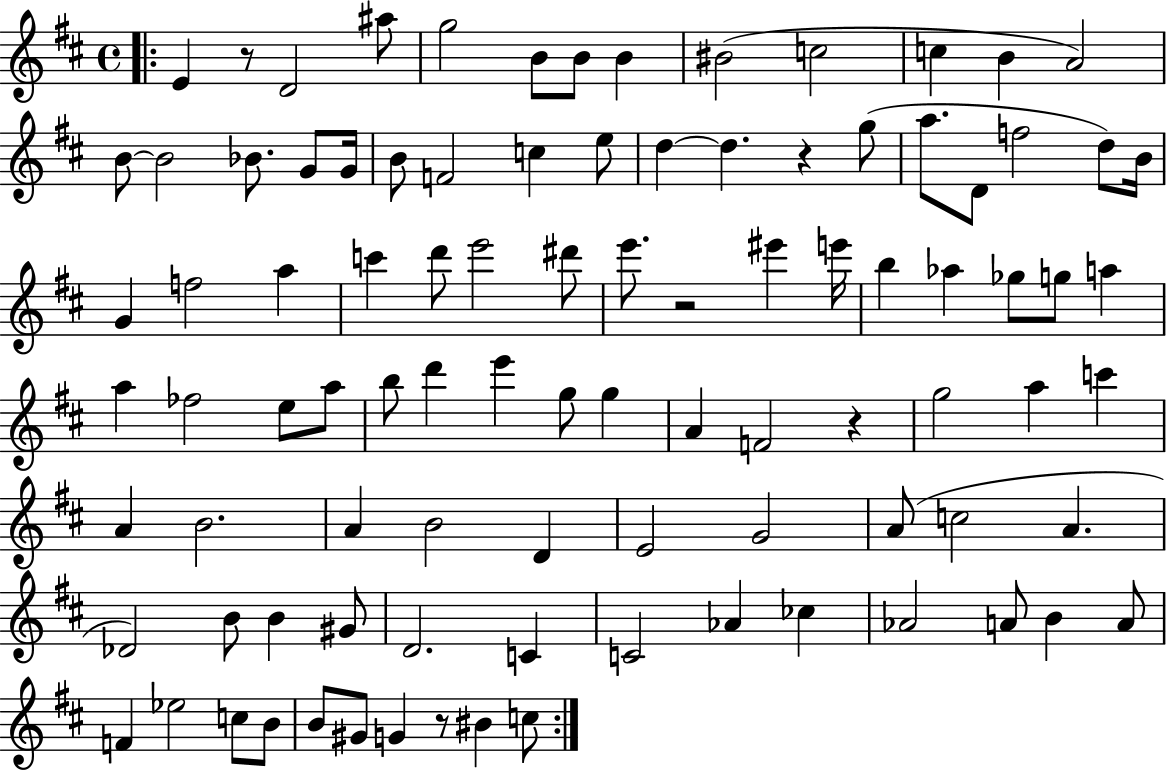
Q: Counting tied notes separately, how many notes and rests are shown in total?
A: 95